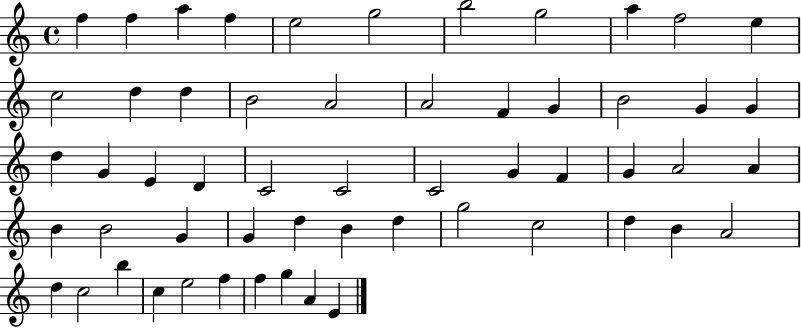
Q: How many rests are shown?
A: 0